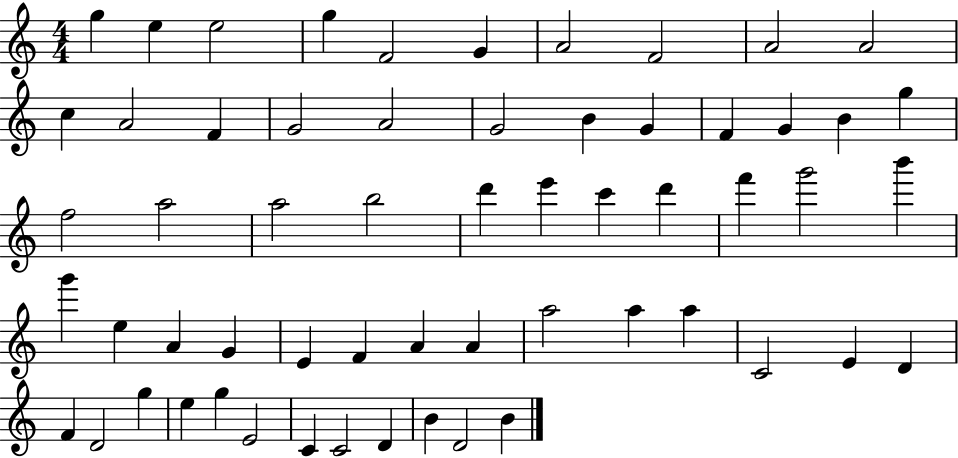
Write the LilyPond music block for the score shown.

{
  \clef treble
  \numericTimeSignature
  \time 4/4
  \key c \major
  g''4 e''4 e''2 | g''4 f'2 g'4 | a'2 f'2 | a'2 a'2 | \break c''4 a'2 f'4 | g'2 a'2 | g'2 b'4 g'4 | f'4 g'4 b'4 g''4 | \break f''2 a''2 | a''2 b''2 | d'''4 e'''4 c'''4 d'''4 | f'''4 g'''2 b'''4 | \break g'''4 e''4 a'4 g'4 | e'4 f'4 a'4 a'4 | a''2 a''4 a''4 | c'2 e'4 d'4 | \break f'4 d'2 g''4 | e''4 g''4 e'2 | c'4 c'2 d'4 | b'4 d'2 b'4 | \break \bar "|."
}